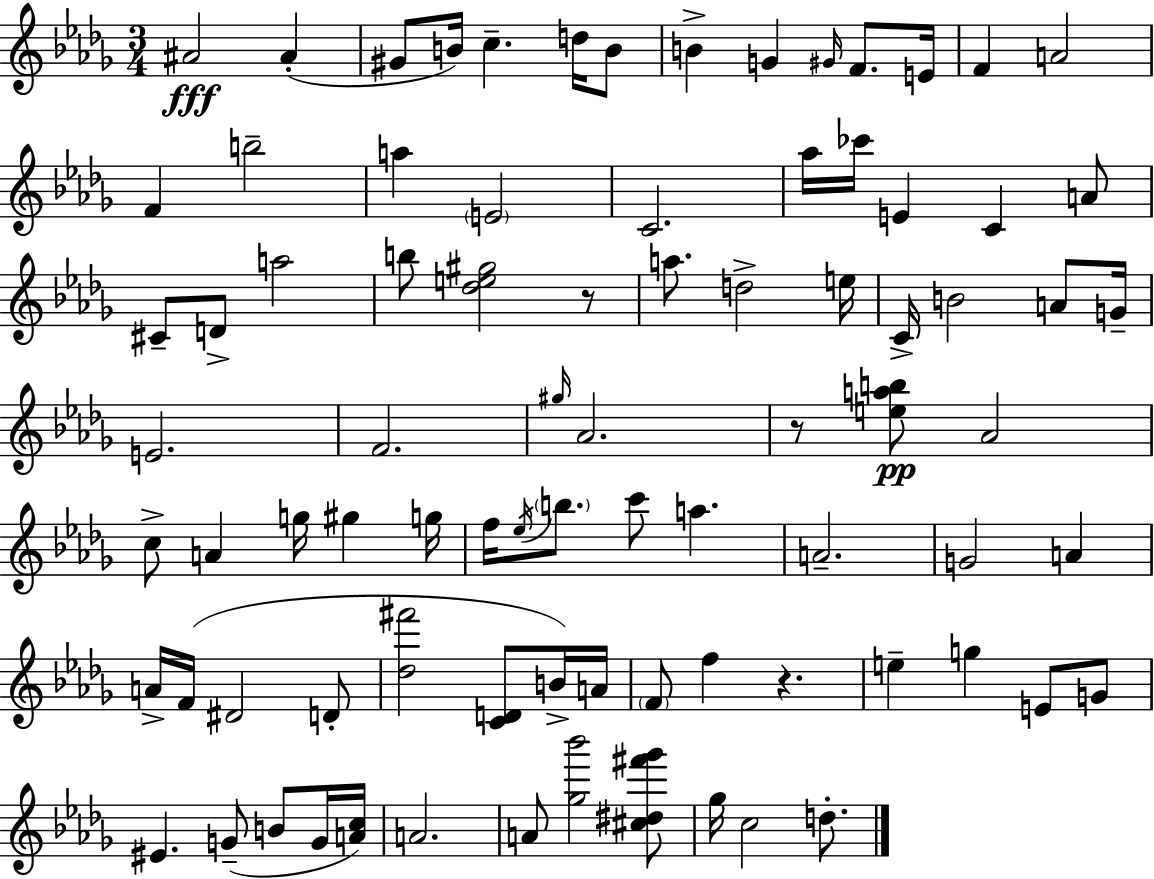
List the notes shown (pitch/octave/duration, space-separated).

A#4/h A#4/q G#4/e B4/s C5/q. D5/s B4/e B4/q G4/q {G#4/s} F4/e. E4/s F4/q A4/h F4/q B5/h A5/q E4/h C4/h. Ab5/s Cb6/s E4/q C4/q A4/e C#4/e D4/e A5/h B5/e [Db5,E5,G#5]/h R/e A5/e. D5/h E5/s C4/s B4/h A4/e G4/s E4/h. F4/h. {G#5/s} Ab4/h. R/e [E5,A5,B5]/e Ab4/h C5/e A4/q G5/s G#5/q G5/s F5/s {Eb5/s} B5/e. C6/e A5/q. A4/h. G4/h A4/q A4/s F4/s D#4/h D4/e [Db5,F#6]/h [C4,D4]/e B4/s A4/s F4/e F5/q R/q. E5/q G5/q E4/e G4/e E#4/q. G4/e B4/e G4/s [A4,C5]/s A4/h. A4/e [Gb5,Bb6]/h [C#5,D#5,F#6,Gb6]/e Gb5/s C5/h D5/e.